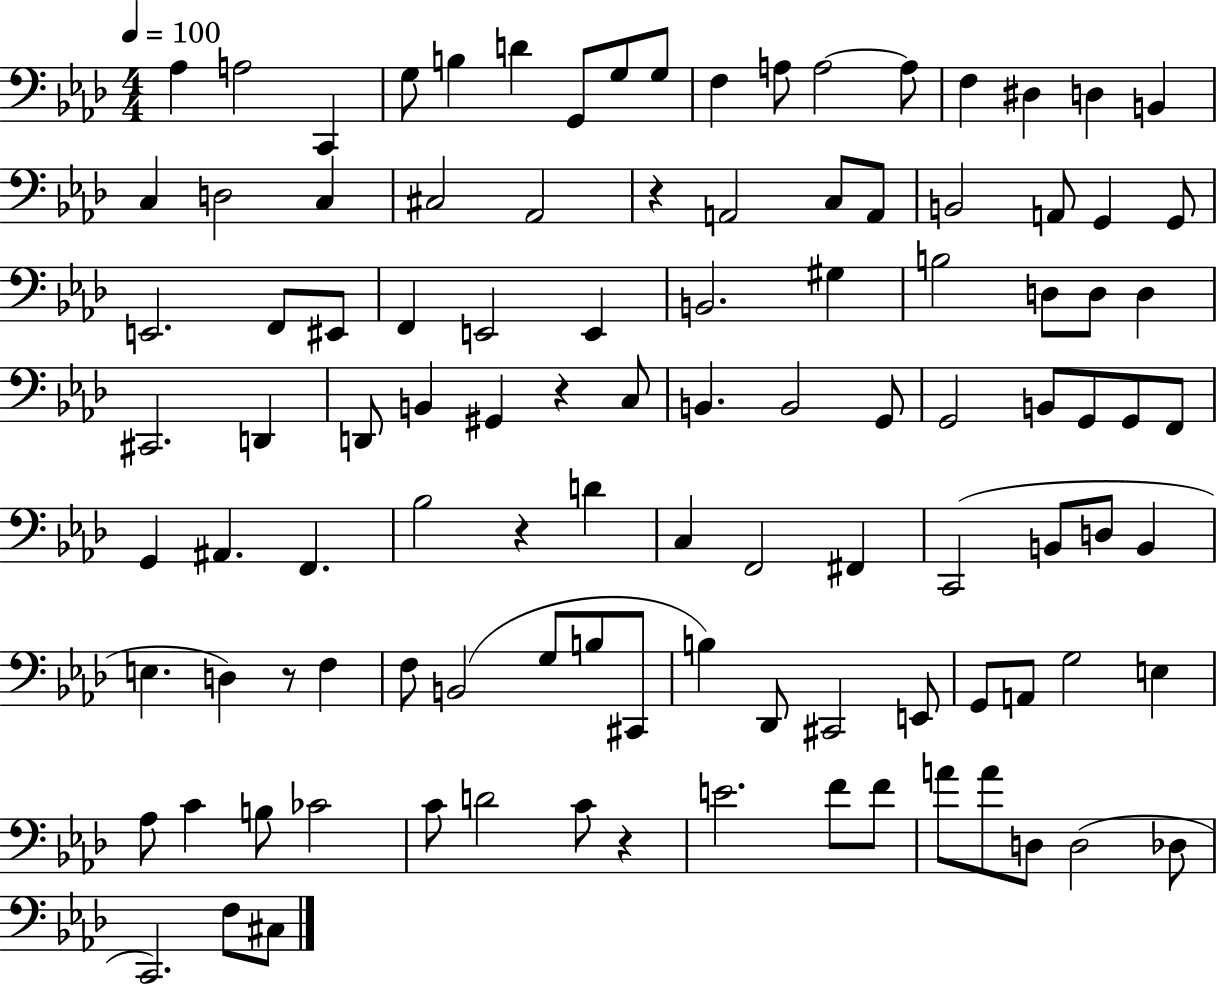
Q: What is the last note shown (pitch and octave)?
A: C#3